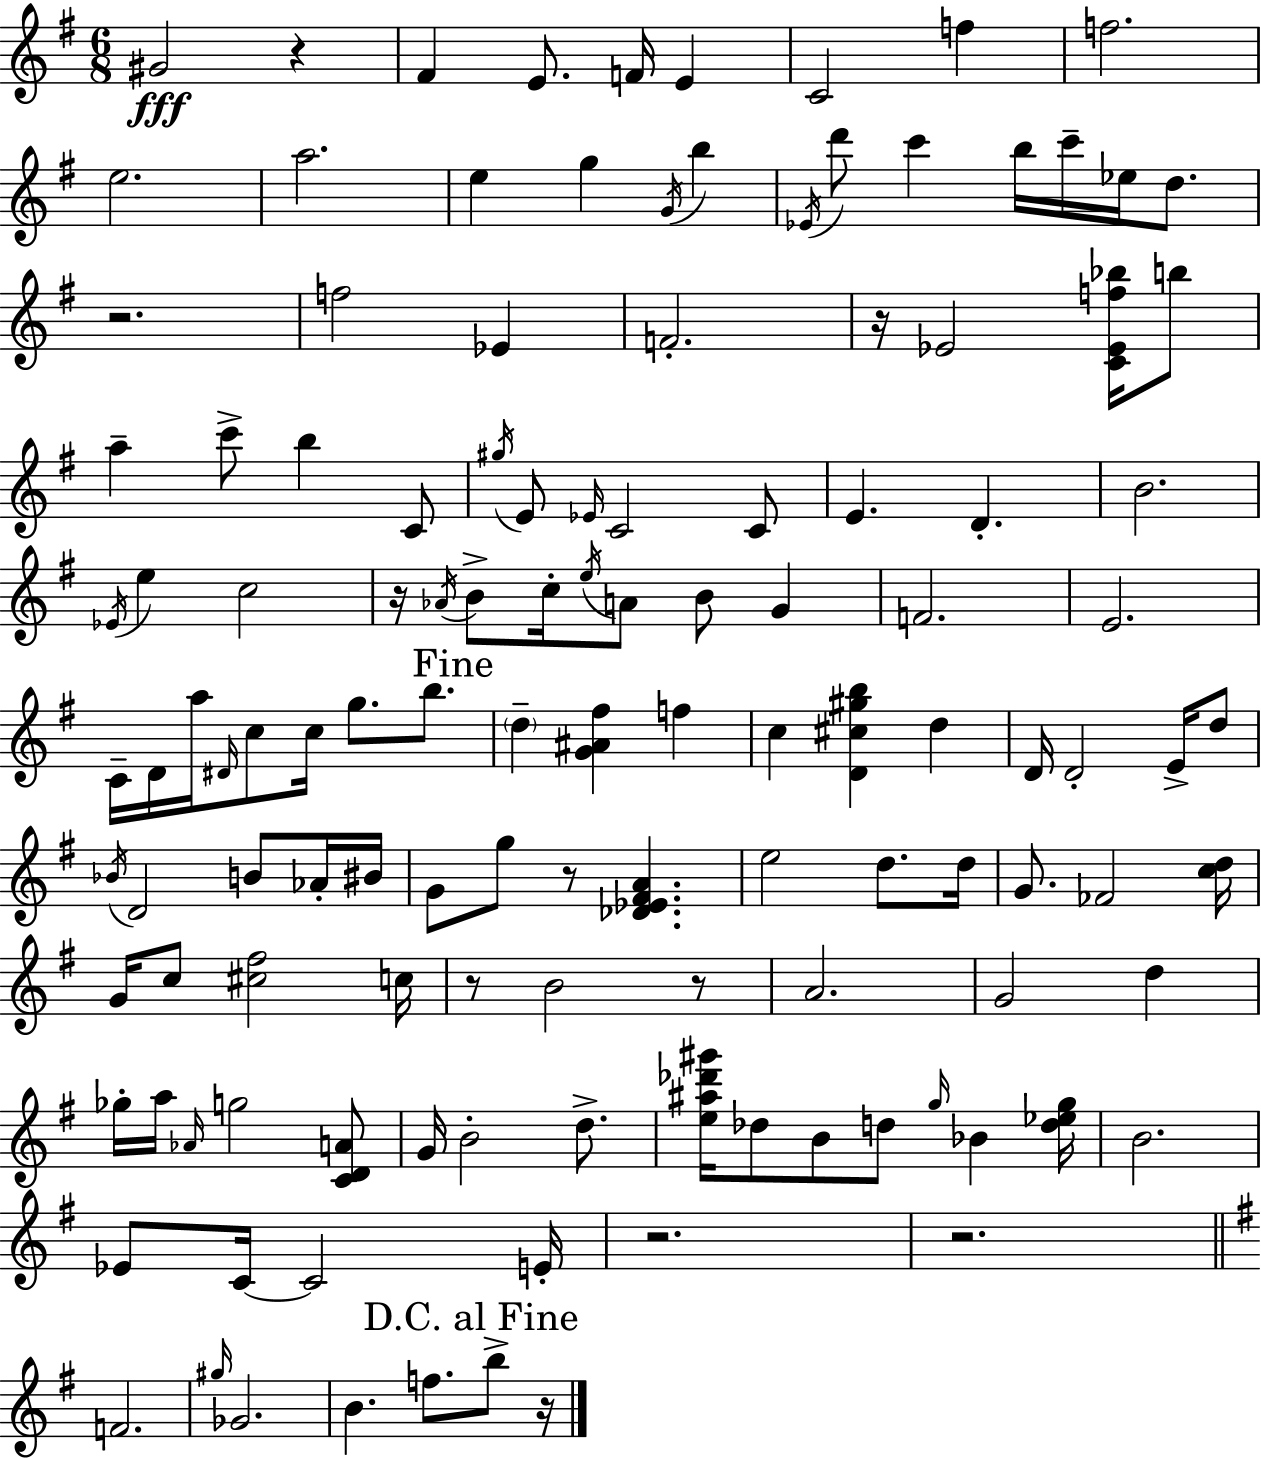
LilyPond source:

{
  \clef treble
  \numericTimeSignature
  \time 6/8
  \key g \major
  gis'2\fff r4 | fis'4 e'8. f'16 e'4 | c'2 f''4 | f''2. | \break e''2. | a''2. | e''4 g''4 \acciaccatura { g'16 } b''4 | \acciaccatura { ees'16 } d'''8 c'''4 b''16 c'''16-- ees''16 d''8. | \break r2. | f''2 ees'4 | f'2.-. | r16 ees'2 <c' ees' f'' bes''>16 b''8 | \break a''4-- c'''8-> b''4 c'8 | \acciaccatura { gis''16 } e'8 \grace { ees'16 } c'2 c'8 | e'4. d'4.-. | b'2. | \break \acciaccatura { ees'16 } e''4 c''2 | r16 \acciaccatura { aes'16 } b'8-> c''16-. \acciaccatura { e''16 } a'8 b'8 g'4 | f'2. | e'2. | \break c'16-- d'16 a''16 \grace { dis'16 } c''8 c''16 g''8. b''8. | \once \override Score.RehearsalMark.break-visibility = #begin-of-line-invisible \once \override Score.RehearsalMark.self-alignment-X = #RIGHT \mark "Fine" \parenthesize d''4-- <g' ais' fis''>4 f''4 | c''4 <d' cis'' gis'' b''>4 d''4 | d'16 d'2-. e'16-> d''8 | \break \acciaccatura { bes'16 } d'2 b'8 aes'16-. bis'16 | g'8 g''8 r8 <des' ees' fis' a'>4. | e''2 d''8. d''16 | g'8. fes'2 <c'' d''>16 | \break g'16 c''8 <cis'' fis''>2 c''16 | r8 b'2 r8 | a'2. | g'2 d''4 | \break ges''16-. a''16 \grace { aes'16 } g''2 <c' d' a'>8 | g'16 b'2-. d''8.-> | <e'' ais'' des''' gis'''>16 des''8 b'8 d''8 \grace { g''16 } bes'4 <d'' ees'' g''>16 | b'2. | \break ees'8 c'16~ c'2 e'16-. | r2. | r2. | \bar "||" \break \key g \major f'2. | \grace { gis''16 } ges'2. | b'4. f''8. b''8-> r16 | \once \override Score.RehearsalMark.break-visibility = #begin-of-line-invisible \once \override Score.RehearsalMark.self-alignment-X = #RIGHT \mark "D.C. al Fine" \bar "|."
}